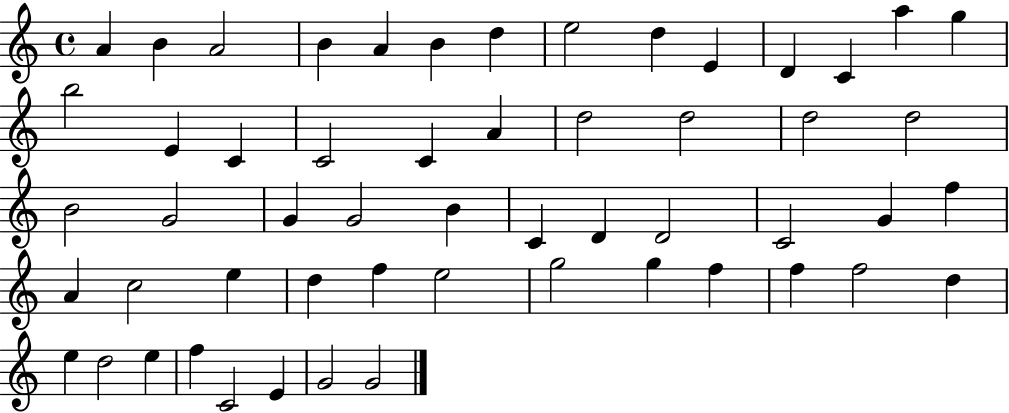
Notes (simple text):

A4/q B4/q A4/h B4/q A4/q B4/q D5/q E5/h D5/q E4/q D4/q C4/q A5/q G5/q B5/h E4/q C4/q C4/h C4/q A4/q D5/h D5/h D5/h D5/h B4/h G4/h G4/q G4/h B4/q C4/q D4/q D4/h C4/h G4/q F5/q A4/q C5/h E5/q D5/q F5/q E5/h G5/h G5/q F5/q F5/q F5/h D5/q E5/q D5/h E5/q F5/q C4/h E4/q G4/h G4/h